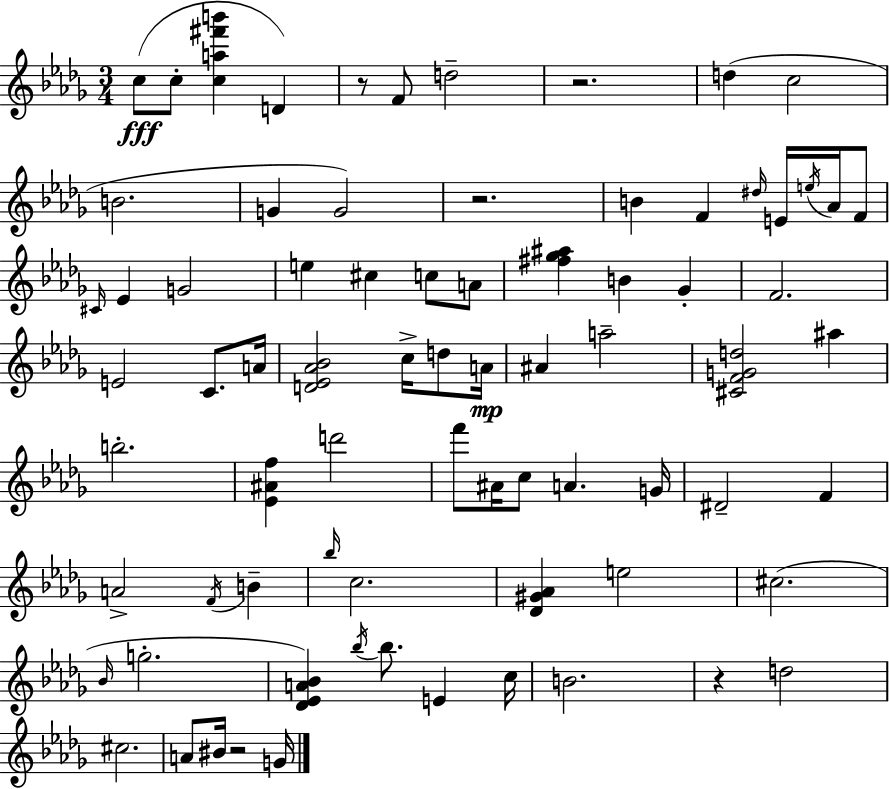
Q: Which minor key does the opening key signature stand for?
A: Bb minor